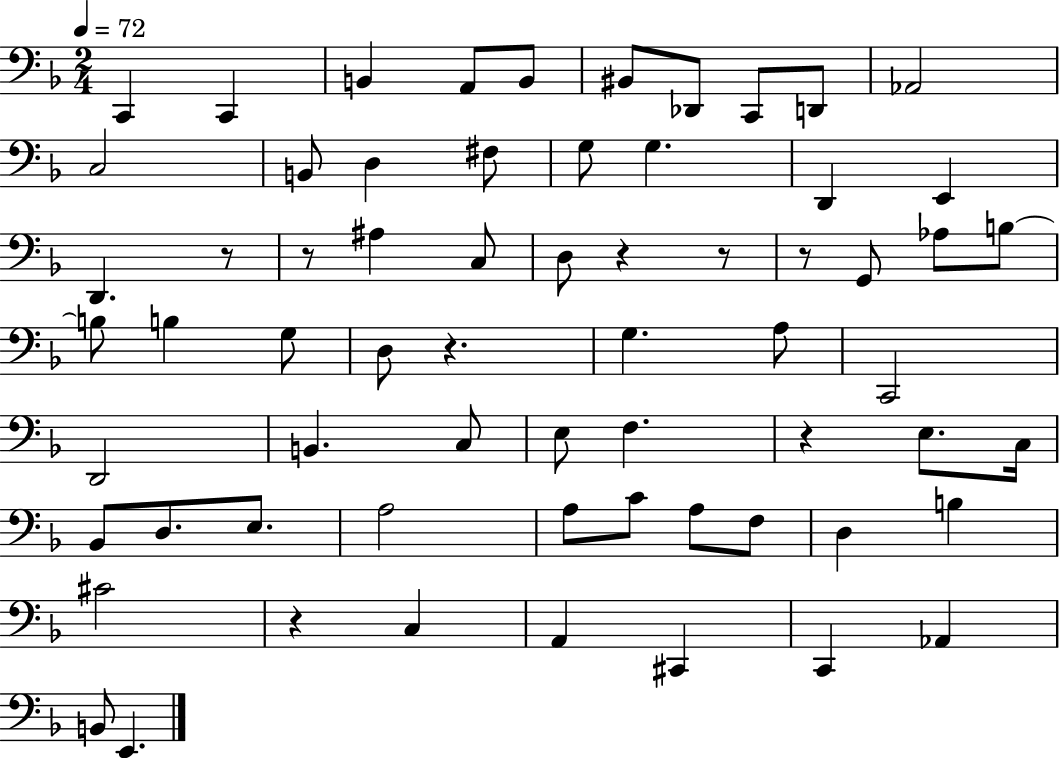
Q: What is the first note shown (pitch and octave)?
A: C2